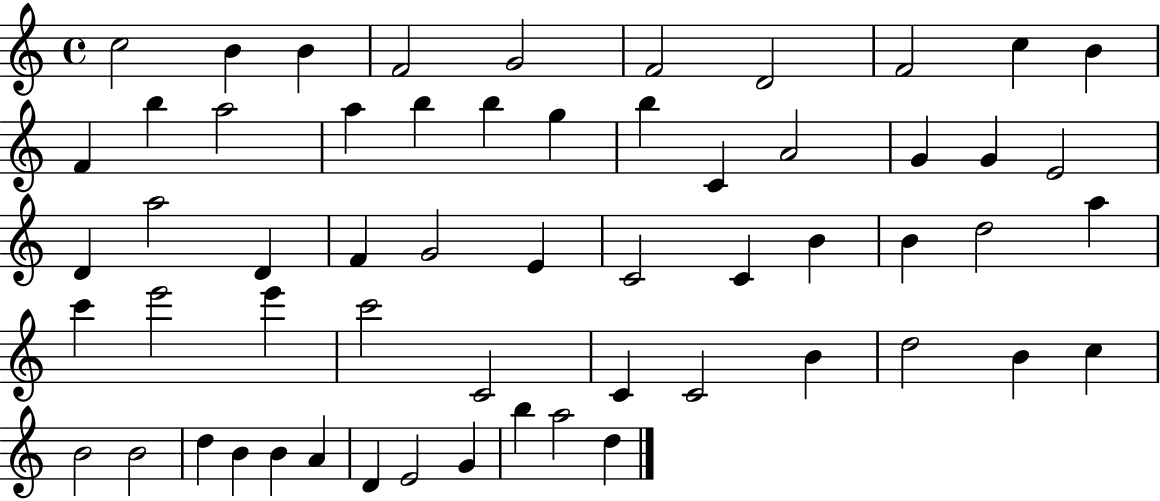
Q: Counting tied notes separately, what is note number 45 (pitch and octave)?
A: B4